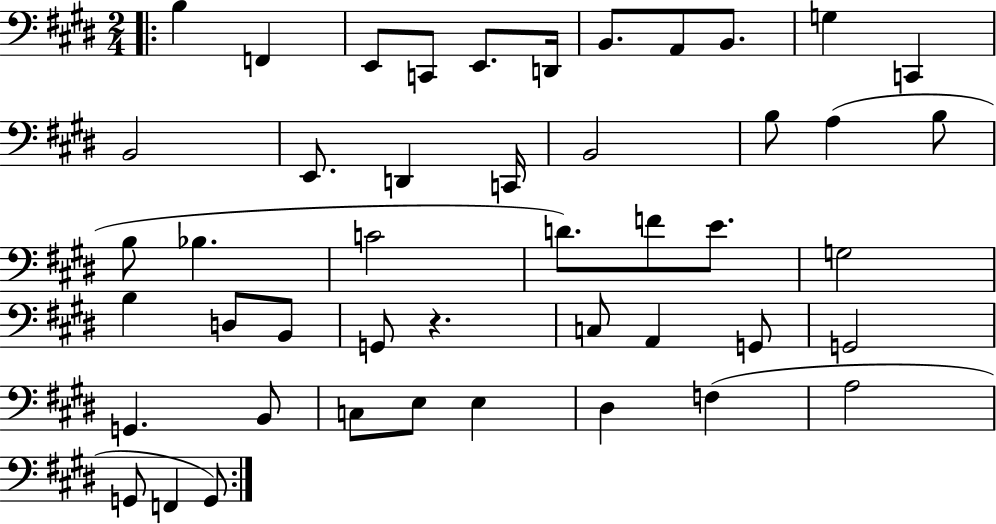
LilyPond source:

{
  \clef bass
  \numericTimeSignature
  \time 2/4
  \key e \major
  \repeat volta 2 { \bar ".|:" b4 f,4 | e,8 c,8 e,8. d,16 | b,8. a,8 b,8. | g4 c,4 | \break b,2 | e,8. d,4 c,16 | b,2 | b8 a4( b8 | \break b8 bes4. | c'2 | d'8.) f'8 e'8. | g2 | \break b4 d8 b,8 | g,8 r4. | c8 a,4 g,8 | g,2 | \break g,4. b,8 | c8 e8 e4 | dis4 f4( | a2 | \break g,8 f,4 g,8) | }
}